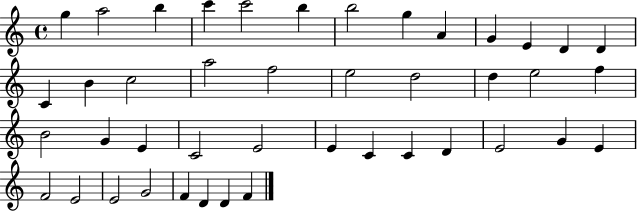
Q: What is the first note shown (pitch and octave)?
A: G5